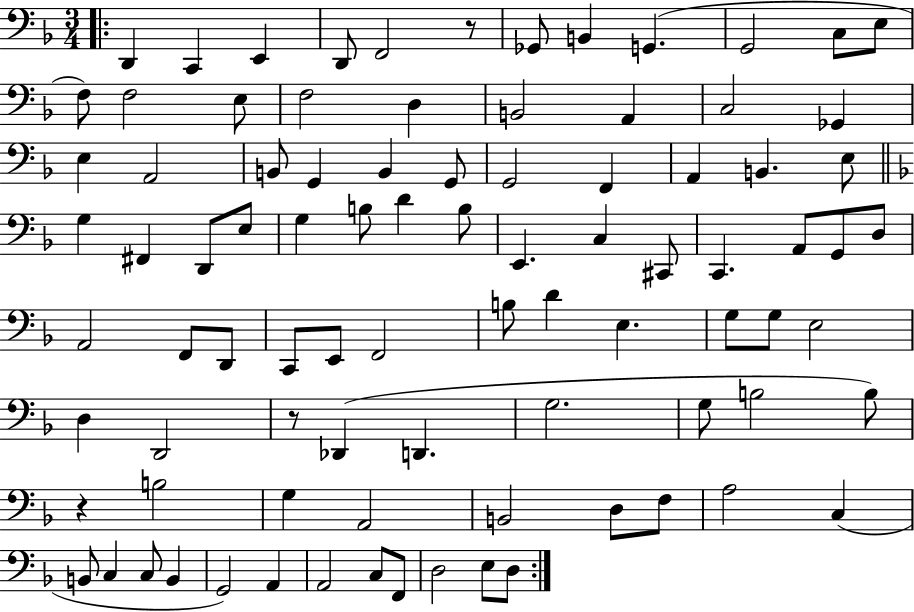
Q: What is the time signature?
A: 3/4